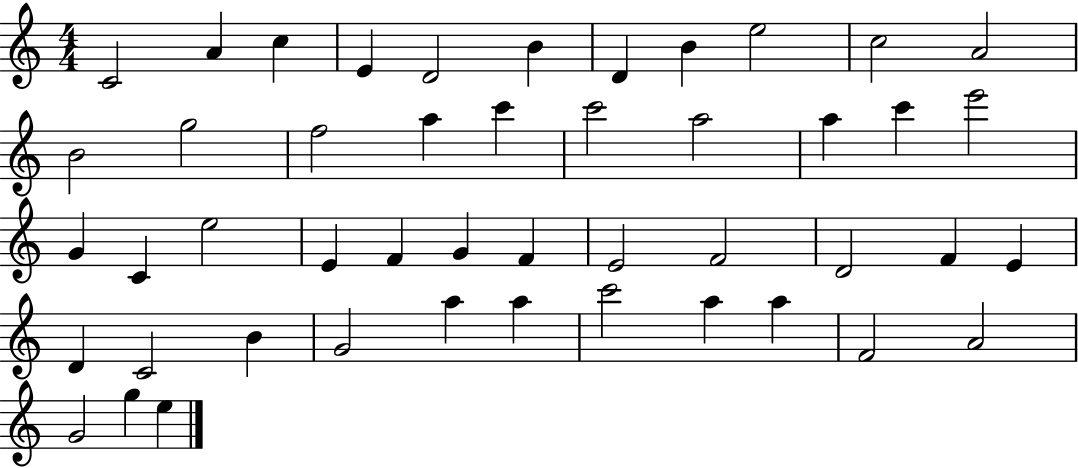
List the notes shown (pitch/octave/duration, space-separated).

C4/h A4/q C5/q E4/q D4/h B4/q D4/q B4/q E5/h C5/h A4/h B4/h G5/h F5/h A5/q C6/q C6/h A5/h A5/q C6/q E6/h G4/q C4/q E5/h E4/q F4/q G4/q F4/q E4/h F4/h D4/h F4/q E4/q D4/q C4/h B4/q G4/h A5/q A5/q C6/h A5/q A5/q F4/h A4/h G4/h G5/q E5/q